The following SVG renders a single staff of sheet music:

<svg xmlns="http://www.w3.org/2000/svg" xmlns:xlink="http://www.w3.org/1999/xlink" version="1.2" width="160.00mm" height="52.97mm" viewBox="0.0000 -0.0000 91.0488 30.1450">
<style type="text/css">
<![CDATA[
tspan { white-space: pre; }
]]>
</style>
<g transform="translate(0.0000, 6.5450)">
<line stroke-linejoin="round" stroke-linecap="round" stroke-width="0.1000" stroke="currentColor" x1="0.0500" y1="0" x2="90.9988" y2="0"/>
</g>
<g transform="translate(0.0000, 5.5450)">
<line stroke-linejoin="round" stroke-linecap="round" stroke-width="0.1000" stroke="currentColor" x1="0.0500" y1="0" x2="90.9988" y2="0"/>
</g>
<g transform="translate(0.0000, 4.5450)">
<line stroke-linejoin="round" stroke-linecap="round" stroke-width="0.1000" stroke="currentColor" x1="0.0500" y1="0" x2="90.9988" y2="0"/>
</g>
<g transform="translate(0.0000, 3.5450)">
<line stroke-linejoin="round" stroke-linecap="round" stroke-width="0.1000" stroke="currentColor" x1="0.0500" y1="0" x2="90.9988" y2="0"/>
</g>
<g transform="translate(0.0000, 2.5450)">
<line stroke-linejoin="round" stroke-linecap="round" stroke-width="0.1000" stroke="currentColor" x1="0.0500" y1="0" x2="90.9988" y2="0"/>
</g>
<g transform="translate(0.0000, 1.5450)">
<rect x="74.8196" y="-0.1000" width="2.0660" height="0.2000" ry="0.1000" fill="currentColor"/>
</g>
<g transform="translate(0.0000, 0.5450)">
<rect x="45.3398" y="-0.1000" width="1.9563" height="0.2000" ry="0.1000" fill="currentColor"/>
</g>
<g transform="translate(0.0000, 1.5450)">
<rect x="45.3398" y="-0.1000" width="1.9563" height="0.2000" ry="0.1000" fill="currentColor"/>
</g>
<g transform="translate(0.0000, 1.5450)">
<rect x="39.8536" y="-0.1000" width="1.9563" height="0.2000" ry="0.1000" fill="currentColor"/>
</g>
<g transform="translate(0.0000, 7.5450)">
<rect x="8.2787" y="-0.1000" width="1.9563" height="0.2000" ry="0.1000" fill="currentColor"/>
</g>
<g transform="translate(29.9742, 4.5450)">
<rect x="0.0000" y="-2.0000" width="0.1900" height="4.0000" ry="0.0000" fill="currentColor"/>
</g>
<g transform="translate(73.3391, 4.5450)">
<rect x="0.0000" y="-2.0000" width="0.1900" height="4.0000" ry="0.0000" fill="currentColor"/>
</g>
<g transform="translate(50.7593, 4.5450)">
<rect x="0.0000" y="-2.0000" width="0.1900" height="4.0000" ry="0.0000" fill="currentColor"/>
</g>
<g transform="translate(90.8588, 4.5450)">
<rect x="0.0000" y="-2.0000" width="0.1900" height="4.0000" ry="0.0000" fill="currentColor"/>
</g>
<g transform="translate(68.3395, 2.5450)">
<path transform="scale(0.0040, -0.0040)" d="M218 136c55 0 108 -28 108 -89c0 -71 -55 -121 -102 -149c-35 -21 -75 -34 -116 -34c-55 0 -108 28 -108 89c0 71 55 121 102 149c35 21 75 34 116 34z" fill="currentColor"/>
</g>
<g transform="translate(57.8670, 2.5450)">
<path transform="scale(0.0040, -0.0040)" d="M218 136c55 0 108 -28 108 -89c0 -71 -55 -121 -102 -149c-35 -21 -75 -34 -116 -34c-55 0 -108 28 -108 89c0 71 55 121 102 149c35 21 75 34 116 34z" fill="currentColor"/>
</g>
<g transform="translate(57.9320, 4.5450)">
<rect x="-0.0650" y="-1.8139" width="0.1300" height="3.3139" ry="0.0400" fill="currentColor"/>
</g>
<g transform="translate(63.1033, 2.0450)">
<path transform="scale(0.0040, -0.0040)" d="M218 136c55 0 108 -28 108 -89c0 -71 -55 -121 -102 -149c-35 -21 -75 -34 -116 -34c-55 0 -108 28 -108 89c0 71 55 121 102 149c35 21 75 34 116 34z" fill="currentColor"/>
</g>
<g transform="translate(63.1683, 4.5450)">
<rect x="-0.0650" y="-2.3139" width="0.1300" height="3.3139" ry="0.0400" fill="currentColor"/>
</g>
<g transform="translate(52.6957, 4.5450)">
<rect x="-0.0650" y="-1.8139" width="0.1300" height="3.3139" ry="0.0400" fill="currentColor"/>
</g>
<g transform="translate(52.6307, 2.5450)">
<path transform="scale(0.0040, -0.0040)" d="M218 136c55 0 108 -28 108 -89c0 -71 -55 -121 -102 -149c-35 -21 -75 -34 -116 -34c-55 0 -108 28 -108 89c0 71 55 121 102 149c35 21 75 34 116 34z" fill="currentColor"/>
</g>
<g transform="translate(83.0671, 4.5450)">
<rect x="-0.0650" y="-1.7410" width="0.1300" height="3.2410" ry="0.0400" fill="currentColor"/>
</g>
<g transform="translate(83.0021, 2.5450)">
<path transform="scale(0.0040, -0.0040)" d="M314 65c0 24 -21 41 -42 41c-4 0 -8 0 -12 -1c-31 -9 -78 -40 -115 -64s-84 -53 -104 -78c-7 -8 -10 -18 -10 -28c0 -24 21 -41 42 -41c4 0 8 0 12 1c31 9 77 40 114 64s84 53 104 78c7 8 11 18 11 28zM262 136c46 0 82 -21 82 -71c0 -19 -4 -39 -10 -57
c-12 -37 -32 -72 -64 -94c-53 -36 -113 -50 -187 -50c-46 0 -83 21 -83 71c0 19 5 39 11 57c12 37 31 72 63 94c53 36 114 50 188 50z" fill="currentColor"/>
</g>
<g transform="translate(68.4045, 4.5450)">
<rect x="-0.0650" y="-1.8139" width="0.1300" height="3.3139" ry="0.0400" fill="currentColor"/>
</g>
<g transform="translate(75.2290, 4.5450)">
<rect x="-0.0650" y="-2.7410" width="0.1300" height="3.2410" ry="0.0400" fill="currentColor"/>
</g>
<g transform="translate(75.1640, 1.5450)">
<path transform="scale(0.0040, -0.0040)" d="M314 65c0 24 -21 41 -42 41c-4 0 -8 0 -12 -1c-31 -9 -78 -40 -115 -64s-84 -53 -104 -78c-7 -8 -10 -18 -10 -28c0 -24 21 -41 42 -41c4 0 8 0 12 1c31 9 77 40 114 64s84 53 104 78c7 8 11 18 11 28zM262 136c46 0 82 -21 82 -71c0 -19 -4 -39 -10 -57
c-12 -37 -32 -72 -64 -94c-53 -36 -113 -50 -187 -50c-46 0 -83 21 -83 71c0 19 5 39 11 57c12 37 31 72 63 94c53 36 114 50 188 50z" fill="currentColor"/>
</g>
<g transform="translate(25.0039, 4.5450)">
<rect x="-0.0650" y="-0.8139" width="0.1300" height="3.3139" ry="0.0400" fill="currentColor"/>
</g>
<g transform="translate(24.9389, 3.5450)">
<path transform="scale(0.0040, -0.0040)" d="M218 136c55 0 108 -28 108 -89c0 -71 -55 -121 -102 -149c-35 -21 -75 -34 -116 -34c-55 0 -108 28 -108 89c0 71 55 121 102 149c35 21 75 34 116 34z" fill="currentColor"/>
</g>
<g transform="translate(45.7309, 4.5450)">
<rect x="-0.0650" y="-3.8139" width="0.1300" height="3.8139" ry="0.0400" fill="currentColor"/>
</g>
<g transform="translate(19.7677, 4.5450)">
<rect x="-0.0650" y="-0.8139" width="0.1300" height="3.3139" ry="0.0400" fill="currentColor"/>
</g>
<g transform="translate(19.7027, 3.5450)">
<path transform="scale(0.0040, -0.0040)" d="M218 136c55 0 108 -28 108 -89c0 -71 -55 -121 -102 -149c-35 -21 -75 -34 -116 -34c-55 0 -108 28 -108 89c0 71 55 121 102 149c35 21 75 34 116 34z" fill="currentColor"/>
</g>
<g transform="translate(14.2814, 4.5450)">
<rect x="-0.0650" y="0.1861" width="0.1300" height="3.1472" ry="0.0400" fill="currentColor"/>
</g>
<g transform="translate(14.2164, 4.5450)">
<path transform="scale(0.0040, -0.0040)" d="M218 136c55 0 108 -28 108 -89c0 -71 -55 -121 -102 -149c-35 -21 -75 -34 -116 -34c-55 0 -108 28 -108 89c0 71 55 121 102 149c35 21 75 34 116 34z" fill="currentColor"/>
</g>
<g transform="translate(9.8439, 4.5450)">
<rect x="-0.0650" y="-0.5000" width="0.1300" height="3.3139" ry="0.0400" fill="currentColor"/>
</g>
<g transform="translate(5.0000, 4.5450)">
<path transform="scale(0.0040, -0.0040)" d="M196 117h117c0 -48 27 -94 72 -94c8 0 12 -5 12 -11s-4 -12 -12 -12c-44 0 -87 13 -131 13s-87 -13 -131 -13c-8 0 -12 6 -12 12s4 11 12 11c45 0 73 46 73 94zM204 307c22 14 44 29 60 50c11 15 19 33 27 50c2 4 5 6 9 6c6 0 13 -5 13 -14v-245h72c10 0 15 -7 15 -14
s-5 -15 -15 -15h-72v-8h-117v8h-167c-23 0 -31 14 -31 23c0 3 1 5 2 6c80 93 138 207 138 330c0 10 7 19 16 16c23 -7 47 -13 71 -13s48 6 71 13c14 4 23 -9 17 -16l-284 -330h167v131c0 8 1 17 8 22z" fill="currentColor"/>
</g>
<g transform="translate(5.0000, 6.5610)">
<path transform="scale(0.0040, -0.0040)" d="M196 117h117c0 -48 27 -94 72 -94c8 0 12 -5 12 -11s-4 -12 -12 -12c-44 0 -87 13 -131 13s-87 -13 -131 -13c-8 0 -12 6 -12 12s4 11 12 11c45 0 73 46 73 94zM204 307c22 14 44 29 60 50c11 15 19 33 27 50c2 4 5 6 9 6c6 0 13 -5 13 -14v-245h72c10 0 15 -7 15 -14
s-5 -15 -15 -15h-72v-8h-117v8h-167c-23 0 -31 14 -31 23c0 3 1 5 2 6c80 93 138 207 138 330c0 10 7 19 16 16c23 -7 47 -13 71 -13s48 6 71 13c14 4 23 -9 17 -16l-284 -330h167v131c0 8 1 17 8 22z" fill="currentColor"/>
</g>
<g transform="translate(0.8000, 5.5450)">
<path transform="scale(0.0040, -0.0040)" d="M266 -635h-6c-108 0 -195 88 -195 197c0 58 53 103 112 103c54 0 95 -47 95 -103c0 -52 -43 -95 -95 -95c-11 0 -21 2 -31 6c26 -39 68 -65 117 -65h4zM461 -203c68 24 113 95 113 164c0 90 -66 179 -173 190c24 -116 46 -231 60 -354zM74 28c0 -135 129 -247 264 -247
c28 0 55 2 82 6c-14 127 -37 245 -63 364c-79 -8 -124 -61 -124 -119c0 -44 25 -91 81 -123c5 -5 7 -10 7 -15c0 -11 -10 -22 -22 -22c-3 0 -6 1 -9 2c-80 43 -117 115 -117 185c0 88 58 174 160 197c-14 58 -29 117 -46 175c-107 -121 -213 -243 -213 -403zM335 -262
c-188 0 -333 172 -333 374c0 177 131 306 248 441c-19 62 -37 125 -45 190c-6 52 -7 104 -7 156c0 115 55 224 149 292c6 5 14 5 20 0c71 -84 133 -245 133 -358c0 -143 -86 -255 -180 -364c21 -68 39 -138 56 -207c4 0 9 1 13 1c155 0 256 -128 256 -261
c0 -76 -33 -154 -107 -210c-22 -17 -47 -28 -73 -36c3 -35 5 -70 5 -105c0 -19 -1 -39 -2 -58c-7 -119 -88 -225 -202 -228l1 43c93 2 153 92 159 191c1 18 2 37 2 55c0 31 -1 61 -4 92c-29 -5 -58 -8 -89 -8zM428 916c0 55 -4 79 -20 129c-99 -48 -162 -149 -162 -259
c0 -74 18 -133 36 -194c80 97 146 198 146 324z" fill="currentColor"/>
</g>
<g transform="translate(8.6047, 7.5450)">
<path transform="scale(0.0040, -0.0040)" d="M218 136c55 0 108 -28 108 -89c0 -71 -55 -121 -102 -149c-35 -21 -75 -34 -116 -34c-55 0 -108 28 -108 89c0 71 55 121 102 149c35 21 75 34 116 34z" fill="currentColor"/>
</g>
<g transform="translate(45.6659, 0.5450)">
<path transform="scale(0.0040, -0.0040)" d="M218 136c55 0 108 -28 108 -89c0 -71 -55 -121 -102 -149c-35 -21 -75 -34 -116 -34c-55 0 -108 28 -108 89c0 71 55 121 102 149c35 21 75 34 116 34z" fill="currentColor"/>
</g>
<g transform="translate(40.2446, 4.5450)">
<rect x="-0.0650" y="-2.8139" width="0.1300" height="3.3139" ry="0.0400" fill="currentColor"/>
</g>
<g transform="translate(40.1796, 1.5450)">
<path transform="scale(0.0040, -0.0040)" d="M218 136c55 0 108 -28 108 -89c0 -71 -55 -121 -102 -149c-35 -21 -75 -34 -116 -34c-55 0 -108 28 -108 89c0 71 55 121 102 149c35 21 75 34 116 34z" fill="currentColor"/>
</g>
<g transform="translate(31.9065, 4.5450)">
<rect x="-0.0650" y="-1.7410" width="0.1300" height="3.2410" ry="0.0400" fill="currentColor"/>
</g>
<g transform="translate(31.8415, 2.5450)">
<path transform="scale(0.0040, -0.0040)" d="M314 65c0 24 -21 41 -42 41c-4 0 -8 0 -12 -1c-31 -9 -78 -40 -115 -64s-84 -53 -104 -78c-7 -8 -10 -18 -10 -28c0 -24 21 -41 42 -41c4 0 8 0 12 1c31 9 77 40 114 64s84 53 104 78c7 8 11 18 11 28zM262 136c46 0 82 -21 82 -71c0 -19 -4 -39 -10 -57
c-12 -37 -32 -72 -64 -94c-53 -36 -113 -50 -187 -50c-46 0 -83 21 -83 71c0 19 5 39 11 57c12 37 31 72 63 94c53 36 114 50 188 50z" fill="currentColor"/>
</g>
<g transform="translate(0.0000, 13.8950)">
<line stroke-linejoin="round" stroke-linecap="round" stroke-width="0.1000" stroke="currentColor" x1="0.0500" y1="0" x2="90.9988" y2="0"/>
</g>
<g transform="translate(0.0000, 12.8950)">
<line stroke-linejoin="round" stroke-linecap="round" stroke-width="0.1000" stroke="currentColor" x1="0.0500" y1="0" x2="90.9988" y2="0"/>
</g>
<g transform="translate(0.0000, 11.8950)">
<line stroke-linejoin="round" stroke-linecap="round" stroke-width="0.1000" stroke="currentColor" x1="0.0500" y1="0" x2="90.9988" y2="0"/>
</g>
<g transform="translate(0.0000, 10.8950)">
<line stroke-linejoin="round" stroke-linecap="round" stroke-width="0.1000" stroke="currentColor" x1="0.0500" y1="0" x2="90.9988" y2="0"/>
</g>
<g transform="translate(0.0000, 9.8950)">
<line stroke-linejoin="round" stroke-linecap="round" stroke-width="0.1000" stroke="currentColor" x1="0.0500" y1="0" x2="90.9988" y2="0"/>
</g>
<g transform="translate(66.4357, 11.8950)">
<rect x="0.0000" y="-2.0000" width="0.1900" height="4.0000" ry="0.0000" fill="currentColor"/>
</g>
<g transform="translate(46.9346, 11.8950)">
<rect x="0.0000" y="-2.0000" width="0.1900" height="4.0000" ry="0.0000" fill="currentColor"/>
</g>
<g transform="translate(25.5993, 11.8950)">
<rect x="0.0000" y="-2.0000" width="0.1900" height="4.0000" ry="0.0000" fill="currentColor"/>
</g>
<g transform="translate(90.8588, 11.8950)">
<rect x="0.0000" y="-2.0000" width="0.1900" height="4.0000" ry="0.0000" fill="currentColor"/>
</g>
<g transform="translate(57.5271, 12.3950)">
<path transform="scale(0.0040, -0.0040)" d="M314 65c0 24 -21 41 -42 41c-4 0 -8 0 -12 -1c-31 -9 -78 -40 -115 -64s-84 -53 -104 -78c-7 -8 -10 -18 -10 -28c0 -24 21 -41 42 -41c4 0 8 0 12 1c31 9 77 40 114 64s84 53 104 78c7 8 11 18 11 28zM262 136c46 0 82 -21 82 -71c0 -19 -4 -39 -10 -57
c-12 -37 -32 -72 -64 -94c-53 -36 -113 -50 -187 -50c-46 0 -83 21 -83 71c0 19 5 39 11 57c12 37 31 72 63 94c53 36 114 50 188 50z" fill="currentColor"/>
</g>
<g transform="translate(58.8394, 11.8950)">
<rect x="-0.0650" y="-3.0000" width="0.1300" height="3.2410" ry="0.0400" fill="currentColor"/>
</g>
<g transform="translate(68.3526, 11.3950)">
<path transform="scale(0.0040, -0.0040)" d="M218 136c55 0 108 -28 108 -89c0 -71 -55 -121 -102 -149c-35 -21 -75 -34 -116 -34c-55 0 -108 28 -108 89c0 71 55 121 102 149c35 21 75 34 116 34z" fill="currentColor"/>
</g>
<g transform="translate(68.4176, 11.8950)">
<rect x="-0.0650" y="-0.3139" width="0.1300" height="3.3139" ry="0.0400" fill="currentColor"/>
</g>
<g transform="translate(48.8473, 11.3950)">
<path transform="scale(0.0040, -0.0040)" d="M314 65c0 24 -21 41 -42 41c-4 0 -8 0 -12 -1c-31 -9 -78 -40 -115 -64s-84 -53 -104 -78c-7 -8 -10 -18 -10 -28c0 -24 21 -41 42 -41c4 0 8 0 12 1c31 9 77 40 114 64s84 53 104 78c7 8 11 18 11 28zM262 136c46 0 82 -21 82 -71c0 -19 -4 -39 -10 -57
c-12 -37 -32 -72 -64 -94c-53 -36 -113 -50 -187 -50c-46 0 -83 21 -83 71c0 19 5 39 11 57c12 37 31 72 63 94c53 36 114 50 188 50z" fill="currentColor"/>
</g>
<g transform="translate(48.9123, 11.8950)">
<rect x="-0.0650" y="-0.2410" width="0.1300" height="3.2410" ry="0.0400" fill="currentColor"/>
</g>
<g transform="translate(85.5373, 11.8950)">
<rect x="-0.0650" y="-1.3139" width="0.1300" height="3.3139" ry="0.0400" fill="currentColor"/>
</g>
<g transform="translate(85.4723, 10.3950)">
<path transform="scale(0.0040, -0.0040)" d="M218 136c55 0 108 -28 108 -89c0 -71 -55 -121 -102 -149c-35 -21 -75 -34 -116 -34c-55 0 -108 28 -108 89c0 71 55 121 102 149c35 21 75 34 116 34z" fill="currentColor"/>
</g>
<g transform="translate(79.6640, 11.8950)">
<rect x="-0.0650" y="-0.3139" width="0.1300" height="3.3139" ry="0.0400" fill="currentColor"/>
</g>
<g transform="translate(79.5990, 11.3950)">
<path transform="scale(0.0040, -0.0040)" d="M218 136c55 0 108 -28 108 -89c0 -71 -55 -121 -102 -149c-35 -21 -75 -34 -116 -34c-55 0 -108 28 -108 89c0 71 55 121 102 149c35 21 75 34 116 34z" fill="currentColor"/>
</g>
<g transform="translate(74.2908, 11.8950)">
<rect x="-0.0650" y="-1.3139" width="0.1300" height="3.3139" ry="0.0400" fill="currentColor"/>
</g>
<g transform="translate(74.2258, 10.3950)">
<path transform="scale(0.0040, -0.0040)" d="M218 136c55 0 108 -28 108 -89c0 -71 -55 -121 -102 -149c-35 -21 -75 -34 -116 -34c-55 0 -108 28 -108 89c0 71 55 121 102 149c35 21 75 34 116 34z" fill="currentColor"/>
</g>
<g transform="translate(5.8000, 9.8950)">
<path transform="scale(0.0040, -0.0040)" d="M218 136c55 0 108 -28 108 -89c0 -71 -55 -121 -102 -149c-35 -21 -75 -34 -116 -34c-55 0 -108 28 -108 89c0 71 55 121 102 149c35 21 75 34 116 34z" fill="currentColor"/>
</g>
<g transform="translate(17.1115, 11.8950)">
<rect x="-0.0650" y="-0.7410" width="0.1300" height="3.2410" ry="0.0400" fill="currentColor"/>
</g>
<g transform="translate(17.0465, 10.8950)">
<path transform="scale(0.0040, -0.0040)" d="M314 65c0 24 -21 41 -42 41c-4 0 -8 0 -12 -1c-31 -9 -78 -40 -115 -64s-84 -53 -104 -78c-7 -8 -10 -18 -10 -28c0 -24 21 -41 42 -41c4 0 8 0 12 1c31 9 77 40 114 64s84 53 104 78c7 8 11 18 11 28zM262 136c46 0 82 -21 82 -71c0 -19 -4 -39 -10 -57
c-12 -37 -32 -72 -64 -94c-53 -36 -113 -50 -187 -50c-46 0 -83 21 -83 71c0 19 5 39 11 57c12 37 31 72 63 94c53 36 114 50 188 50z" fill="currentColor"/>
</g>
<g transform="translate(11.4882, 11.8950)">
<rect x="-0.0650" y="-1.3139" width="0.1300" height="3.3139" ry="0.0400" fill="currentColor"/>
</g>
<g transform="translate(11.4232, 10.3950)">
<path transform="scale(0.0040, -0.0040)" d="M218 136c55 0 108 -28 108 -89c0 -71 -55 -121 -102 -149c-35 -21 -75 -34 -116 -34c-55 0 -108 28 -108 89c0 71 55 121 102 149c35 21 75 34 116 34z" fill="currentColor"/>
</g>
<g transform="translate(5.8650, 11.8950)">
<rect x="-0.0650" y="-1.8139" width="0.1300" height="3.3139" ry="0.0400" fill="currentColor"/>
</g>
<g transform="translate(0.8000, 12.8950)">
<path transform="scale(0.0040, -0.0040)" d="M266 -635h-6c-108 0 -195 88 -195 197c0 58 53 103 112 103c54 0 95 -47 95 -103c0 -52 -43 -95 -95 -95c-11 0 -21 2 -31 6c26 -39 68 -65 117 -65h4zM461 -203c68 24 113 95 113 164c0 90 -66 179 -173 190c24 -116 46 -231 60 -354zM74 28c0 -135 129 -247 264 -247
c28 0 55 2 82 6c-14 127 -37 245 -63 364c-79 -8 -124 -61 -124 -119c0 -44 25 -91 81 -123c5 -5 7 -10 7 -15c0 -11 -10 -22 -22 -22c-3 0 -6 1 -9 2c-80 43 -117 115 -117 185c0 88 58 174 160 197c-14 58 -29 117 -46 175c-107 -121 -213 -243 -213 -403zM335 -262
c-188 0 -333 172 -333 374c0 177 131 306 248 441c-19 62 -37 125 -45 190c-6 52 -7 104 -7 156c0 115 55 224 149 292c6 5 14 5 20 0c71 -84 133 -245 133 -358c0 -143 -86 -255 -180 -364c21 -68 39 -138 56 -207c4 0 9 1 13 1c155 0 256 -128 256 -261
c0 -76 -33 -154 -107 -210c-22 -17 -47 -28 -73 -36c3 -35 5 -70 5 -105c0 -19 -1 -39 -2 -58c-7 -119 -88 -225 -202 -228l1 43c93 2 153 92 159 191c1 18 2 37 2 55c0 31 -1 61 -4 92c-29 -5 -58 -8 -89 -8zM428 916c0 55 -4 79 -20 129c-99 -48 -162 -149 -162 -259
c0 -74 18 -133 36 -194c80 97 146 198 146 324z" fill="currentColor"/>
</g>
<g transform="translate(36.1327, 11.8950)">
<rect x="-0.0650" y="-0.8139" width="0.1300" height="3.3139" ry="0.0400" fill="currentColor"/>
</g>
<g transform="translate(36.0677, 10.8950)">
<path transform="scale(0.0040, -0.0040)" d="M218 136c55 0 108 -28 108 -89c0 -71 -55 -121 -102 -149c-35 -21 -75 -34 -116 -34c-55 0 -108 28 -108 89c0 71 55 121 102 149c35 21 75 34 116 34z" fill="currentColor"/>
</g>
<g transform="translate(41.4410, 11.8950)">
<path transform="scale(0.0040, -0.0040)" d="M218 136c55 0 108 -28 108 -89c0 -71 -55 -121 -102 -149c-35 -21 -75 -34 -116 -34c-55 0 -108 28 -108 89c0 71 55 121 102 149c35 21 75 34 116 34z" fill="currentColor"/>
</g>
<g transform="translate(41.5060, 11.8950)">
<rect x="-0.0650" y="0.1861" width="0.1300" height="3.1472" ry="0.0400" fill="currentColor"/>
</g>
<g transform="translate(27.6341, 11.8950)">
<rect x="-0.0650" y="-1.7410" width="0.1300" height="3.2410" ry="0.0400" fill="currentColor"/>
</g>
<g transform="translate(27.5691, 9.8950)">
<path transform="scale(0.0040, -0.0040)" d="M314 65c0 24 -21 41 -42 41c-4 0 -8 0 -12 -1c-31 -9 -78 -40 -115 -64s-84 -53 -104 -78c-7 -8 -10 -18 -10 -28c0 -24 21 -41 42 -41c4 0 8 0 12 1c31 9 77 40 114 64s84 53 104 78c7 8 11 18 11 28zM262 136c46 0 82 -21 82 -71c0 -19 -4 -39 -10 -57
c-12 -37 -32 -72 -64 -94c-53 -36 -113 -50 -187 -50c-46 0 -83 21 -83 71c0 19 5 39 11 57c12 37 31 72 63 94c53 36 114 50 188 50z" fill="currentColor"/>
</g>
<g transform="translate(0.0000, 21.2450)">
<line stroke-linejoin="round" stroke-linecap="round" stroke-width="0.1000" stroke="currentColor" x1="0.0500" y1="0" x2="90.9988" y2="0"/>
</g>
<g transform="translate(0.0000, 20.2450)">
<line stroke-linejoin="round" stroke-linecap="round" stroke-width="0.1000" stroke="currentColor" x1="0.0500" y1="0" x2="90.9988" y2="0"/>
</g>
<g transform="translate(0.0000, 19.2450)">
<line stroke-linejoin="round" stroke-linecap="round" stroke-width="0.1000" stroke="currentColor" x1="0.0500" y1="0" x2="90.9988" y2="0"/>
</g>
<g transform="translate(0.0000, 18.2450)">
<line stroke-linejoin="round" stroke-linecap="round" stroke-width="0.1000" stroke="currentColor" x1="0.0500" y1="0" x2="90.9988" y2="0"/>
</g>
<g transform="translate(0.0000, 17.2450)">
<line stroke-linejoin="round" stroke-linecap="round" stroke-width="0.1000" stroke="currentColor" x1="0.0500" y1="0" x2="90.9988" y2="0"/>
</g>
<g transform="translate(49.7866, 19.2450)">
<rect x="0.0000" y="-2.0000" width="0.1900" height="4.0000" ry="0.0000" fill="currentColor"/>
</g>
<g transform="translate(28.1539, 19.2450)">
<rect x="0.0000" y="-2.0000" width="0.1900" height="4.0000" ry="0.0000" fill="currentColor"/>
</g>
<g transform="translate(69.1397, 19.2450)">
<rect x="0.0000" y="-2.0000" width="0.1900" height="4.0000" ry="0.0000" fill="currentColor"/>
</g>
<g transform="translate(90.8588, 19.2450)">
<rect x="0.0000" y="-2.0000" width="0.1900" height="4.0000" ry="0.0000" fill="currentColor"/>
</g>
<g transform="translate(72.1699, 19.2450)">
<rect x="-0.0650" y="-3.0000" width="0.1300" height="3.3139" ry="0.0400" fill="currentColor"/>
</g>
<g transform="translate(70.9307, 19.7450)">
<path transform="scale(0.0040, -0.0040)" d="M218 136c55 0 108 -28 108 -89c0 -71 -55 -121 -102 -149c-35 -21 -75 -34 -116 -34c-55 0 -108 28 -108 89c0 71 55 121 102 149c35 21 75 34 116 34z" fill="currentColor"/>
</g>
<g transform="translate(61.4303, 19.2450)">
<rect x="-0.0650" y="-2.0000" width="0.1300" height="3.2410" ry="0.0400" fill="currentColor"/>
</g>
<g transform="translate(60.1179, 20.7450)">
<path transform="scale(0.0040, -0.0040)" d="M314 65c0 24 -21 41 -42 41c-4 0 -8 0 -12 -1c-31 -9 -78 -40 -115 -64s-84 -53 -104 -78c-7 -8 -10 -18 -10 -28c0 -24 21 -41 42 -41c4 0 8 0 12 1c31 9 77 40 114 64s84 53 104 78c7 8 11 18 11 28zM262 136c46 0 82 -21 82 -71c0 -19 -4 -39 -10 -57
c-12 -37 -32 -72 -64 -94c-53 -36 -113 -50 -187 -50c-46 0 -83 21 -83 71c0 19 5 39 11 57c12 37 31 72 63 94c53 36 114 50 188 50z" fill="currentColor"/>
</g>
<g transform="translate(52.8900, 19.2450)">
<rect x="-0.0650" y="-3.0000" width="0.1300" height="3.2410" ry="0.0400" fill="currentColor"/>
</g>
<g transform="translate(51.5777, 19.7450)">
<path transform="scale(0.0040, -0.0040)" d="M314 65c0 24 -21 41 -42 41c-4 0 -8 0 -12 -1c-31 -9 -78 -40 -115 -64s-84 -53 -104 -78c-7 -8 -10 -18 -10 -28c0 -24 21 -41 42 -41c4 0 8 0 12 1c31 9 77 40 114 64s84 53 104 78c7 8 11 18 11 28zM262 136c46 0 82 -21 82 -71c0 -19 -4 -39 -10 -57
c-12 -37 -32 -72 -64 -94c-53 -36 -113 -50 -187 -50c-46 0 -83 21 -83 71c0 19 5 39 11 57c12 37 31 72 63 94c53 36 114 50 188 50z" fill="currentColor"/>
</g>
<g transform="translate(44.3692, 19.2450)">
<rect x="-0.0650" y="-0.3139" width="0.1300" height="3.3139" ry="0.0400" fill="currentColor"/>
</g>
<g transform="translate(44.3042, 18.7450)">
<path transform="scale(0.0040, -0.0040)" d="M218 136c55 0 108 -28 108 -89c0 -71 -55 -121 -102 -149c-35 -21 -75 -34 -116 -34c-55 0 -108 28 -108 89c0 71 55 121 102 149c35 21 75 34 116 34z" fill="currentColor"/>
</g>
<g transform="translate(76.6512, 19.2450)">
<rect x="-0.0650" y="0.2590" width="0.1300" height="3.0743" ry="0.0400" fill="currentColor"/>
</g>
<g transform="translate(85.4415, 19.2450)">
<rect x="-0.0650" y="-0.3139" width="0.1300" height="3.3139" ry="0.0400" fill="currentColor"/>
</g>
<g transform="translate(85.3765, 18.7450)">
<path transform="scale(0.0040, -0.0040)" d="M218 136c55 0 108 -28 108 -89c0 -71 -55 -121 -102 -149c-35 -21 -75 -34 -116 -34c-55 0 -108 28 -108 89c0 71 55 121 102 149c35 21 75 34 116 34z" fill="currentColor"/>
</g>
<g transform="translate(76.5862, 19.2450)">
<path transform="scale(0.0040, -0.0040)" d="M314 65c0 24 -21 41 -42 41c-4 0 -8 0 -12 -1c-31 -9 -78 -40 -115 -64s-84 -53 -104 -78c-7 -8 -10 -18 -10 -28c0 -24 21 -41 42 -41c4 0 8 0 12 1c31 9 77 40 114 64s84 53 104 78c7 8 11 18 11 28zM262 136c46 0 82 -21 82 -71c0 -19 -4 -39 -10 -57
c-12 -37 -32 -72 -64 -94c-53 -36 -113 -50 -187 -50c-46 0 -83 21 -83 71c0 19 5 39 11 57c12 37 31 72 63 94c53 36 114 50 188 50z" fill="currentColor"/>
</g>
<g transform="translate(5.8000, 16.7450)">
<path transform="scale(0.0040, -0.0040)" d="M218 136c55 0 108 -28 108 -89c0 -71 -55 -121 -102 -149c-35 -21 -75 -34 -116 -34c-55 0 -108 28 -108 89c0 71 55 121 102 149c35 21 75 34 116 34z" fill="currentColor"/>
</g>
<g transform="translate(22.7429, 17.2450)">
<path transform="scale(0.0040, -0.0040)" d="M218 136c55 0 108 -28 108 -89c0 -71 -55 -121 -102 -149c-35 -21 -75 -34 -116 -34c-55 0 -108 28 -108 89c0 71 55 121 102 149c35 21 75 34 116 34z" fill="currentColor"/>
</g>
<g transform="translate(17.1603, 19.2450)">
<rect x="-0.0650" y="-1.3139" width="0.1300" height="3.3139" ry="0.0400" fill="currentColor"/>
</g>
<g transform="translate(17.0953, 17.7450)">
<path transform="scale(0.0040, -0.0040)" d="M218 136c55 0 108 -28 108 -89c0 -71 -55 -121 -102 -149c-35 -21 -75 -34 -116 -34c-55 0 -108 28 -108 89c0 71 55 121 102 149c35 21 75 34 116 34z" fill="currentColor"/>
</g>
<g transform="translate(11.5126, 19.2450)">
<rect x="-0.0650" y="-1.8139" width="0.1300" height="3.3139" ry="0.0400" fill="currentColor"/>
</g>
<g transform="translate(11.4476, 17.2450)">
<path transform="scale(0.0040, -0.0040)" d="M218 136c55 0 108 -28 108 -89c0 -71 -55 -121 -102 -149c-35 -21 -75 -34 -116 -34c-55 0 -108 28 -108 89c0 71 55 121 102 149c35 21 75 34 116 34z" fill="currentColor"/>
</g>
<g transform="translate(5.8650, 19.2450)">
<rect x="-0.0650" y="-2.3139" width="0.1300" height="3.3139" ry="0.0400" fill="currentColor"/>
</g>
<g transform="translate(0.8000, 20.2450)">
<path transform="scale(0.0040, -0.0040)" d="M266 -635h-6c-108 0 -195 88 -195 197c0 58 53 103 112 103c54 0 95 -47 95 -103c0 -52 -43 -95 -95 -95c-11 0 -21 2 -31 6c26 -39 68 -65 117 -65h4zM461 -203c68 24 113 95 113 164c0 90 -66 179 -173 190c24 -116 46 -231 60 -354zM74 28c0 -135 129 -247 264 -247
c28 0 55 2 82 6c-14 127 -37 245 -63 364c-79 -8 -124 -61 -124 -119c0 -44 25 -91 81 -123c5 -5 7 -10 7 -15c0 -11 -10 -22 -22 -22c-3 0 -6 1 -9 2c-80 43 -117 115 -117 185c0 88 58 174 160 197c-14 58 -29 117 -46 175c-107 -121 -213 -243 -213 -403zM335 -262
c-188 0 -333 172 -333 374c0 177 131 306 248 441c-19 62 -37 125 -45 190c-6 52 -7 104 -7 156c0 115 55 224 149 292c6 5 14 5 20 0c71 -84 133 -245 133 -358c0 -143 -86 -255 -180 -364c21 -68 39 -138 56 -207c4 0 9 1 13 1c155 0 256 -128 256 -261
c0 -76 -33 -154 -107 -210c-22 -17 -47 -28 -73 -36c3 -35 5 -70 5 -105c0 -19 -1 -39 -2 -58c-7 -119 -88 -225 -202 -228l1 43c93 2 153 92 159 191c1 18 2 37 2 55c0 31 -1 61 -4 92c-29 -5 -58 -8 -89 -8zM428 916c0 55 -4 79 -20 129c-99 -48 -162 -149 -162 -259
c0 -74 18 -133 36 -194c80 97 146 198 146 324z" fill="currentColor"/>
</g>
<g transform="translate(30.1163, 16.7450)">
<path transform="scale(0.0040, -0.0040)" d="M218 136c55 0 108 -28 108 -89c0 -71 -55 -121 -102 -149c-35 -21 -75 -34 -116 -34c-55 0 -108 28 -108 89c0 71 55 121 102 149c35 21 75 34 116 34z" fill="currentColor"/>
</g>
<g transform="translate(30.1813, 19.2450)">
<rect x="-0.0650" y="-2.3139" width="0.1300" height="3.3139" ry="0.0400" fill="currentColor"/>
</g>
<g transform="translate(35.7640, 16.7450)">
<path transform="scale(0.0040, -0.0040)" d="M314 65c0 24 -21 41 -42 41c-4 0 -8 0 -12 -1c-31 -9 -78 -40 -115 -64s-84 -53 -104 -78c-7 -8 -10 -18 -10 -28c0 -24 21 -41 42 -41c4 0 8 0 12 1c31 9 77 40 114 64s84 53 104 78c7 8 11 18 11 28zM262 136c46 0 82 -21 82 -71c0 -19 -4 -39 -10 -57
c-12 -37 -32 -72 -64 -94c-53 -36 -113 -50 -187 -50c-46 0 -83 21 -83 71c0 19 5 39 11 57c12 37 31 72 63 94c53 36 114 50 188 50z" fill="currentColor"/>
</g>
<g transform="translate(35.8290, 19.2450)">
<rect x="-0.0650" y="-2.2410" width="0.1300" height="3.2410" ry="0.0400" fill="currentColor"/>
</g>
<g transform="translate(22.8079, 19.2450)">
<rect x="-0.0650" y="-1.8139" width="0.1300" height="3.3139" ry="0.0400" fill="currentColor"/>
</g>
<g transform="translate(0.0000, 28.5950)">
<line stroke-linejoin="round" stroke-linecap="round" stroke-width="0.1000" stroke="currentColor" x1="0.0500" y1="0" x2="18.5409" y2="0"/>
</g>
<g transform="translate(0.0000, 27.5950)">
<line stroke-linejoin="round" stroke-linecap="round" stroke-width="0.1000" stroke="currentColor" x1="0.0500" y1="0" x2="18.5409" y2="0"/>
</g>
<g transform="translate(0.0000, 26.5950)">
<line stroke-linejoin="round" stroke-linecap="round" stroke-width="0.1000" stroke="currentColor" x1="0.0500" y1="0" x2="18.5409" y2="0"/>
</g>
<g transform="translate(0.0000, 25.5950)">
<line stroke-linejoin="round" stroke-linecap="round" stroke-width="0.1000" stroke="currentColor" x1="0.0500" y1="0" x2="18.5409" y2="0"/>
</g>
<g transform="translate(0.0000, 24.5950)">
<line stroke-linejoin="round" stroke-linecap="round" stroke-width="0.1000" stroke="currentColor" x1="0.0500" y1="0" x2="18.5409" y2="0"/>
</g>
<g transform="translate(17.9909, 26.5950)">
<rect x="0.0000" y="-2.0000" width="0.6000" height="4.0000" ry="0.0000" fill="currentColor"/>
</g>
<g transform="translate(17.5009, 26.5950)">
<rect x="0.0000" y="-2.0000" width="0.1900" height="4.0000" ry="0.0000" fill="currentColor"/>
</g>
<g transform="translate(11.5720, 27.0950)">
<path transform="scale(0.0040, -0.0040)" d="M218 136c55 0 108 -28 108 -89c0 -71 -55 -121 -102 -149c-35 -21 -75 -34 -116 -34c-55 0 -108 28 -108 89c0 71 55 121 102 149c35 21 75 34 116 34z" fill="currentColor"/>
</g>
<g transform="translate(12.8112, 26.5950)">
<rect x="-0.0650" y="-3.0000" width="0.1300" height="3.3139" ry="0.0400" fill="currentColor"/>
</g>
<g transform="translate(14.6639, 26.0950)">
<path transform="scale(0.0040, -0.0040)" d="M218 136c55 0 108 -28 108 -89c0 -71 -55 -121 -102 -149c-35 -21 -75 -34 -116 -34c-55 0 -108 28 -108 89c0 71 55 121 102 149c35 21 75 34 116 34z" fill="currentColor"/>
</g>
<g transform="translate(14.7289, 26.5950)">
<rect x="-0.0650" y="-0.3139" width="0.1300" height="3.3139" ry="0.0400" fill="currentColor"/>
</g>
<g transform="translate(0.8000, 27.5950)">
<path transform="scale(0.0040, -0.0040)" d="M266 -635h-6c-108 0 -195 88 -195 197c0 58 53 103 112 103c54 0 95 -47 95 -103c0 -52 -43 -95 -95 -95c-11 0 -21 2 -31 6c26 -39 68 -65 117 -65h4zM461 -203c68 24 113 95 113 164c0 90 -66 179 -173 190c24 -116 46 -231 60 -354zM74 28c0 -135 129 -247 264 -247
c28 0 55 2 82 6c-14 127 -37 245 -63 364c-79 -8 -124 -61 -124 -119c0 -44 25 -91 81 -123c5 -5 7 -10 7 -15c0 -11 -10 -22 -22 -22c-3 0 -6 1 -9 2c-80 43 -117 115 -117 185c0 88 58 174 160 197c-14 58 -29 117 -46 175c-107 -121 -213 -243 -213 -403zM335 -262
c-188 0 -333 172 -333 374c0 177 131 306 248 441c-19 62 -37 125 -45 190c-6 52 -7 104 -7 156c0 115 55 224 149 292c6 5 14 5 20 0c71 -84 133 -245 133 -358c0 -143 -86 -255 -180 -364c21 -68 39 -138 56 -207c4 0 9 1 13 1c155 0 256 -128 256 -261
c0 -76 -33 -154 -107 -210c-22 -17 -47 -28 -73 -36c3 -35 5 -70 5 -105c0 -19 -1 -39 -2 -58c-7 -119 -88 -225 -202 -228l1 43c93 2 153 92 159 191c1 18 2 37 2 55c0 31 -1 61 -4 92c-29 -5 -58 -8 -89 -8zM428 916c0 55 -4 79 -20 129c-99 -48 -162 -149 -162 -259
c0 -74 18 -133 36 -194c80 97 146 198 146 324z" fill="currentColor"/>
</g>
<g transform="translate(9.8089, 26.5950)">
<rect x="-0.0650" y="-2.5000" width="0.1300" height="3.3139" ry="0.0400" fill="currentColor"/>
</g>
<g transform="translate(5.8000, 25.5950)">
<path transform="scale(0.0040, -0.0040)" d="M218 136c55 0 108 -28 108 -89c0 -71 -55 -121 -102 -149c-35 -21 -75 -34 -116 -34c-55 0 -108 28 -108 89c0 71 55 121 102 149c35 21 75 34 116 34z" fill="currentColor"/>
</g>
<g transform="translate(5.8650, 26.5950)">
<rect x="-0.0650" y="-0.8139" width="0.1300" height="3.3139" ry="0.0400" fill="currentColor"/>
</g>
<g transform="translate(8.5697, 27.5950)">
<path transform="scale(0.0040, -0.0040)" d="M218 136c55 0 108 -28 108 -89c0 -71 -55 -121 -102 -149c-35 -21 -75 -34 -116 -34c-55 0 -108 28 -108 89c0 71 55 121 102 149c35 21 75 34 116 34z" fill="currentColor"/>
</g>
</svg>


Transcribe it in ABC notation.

X:1
T:
M:4/4
L:1/8
K:C
C2 B2 d2 d2 | f4 a2 c'2 | f2 f2 g2 f2 | a4 f4 |
f2 e2 d4 | f4 d2 B2 | c4 A4 | c2 e2 c2 e2 |
g2 f2 e2 f2 | g2 g4 c2 | A4 F4 | A2 B4 c2 |
d2 G2 A2 c2 |]